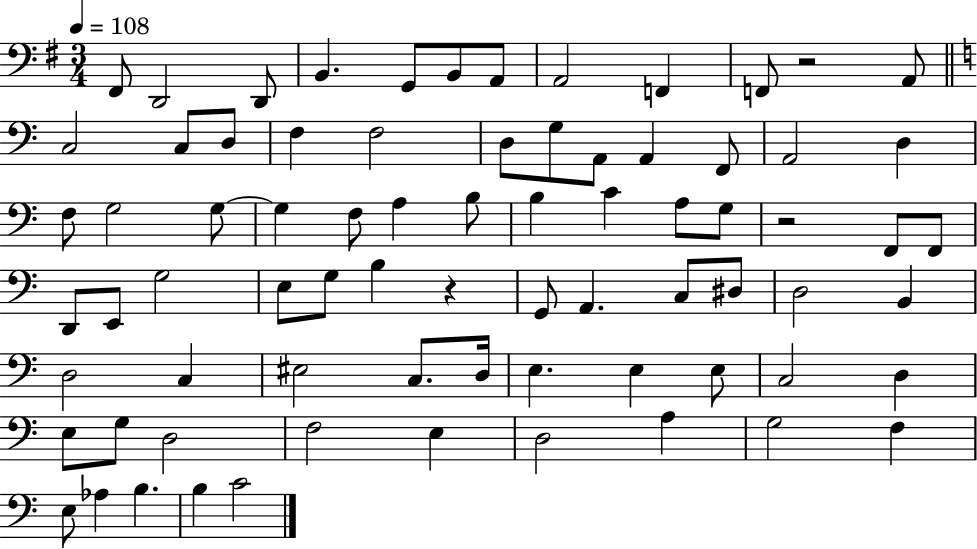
{
  \clef bass
  \numericTimeSignature
  \time 3/4
  \key g \major
  \tempo 4 = 108
  fis,8 d,2 d,8 | b,4. g,8 b,8 a,8 | a,2 f,4 | f,8 r2 a,8 | \break \bar "||" \break \key c \major c2 c8 d8 | f4 f2 | d8 g8 a,8 a,4 f,8 | a,2 d4 | \break f8 g2 g8~ | g4 f8 a4 b8 | b4 c'4 a8 g8 | r2 f,8 f,8 | \break d,8 e,8 g2 | e8 g8 b4 r4 | g,8 a,4. c8 dis8 | d2 b,4 | \break d2 c4 | eis2 c8. d16 | e4. e4 e8 | c2 d4 | \break e8 g8 d2 | f2 e4 | d2 a4 | g2 f4 | \break e8 aes4 b4. | b4 c'2 | \bar "|."
}